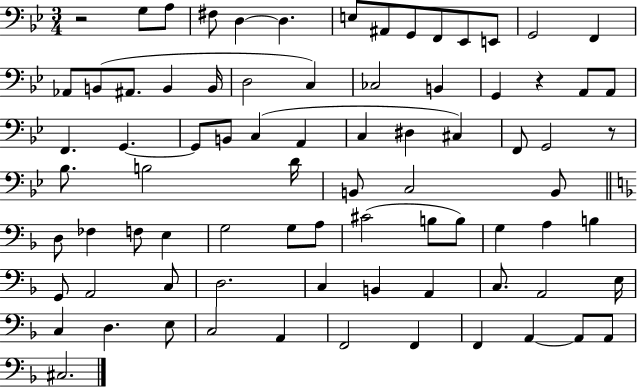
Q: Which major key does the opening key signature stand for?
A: Bb major